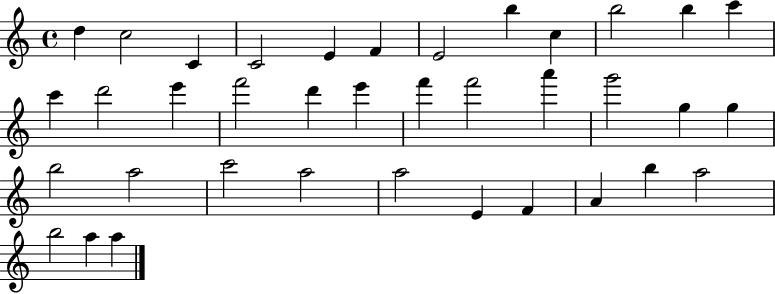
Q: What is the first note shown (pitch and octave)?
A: D5